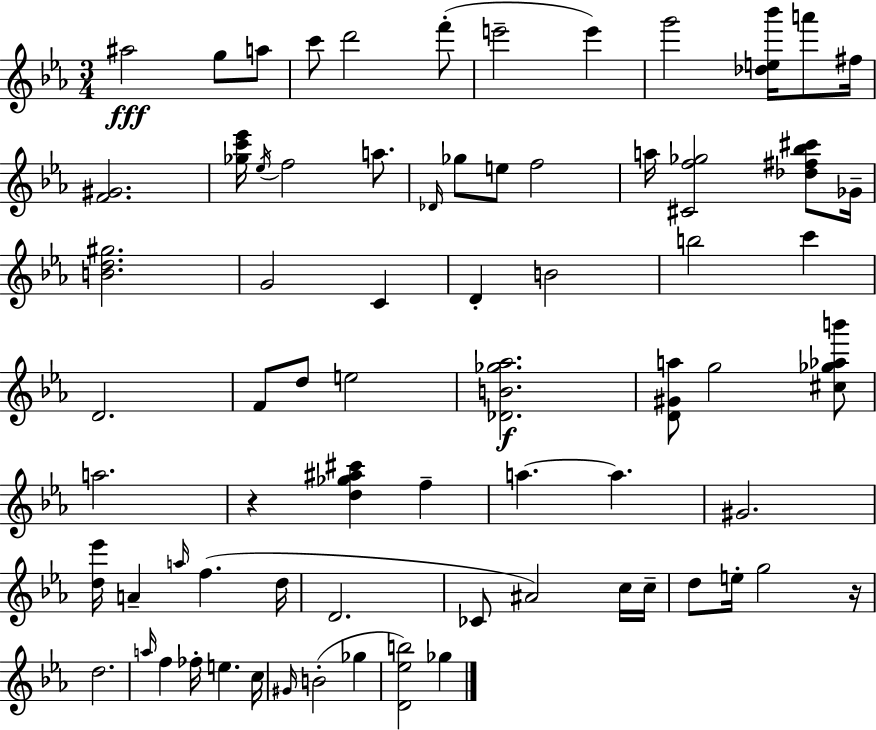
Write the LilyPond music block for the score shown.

{
  \clef treble
  \numericTimeSignature
  \time 3/4
  \key ees \major
  ais''2\fff g''8 a''8 | c'''8 d'''2 f'''8-.( | e'''2-- e'''4) | g'''2 <des'' e'' bes'''>16 a'''8 fis''16 | \break <f' gis'>2. | <ges'' c''' ees'''>16 \acciaccatura { ees''16 } f''2 a''8. | \grace { des'16 } ges''8 e''8 f''2 | a''16 <cis' f'' ges''>2 <des'' fis'' bes'' cis'''>8 ges'16-- | \break <b' d'' gis''>2. | g'2 c'4 | d'4-. b'2 | b''2 c'''4 | \break d'2. | f'8 d''8 e''2 | <des' b' ges'' aes''>2.\f | <d' gis' a''>8 g''2 <cis'' ges'' aes'' b'''>8 | \break a''2. | r4 <d'' ges'' ais'' cis'''>4 f''4-- | a''4.~ a''4. | gis'2. | \break <d'' ees'''>16 a'4-- \grace { a''16 }( f''4. d''16 | d'2. | ces'8 ais'2) c''16 c''16-- | d''8 e''16-. g''2 r16 | \break d''2. | \grace { a''16 } f''4 fes''16-. e''4. c''16 | \grace { gis'16 }( b'2-. ges''4 | <d' ees'' b''>2) ges''4 | \break \bar "|."
}